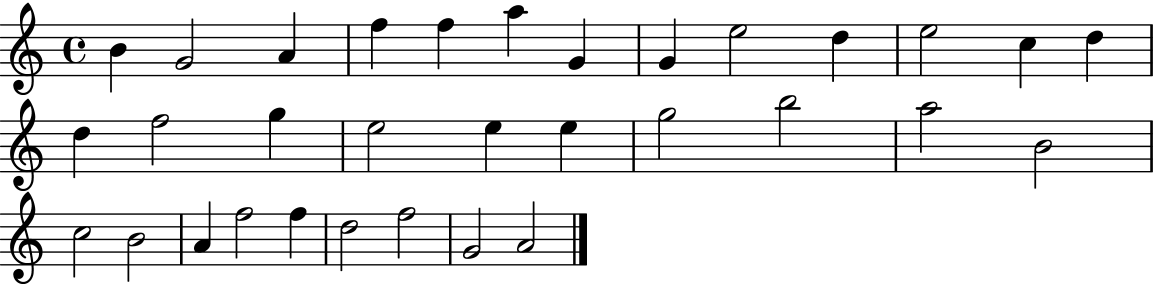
B4/q G4/h A4/q F5/q F5/q A5/q G4/q G4/q E5/h D5/q E5/h C5/q D5/q D5/q F5/h G5/q E5/h E5/q E5/q G5/h B5/h A5/h B4/h C5/h B4/h A4/q F5/h F5/q D5/h F5/h G4/h A4/h